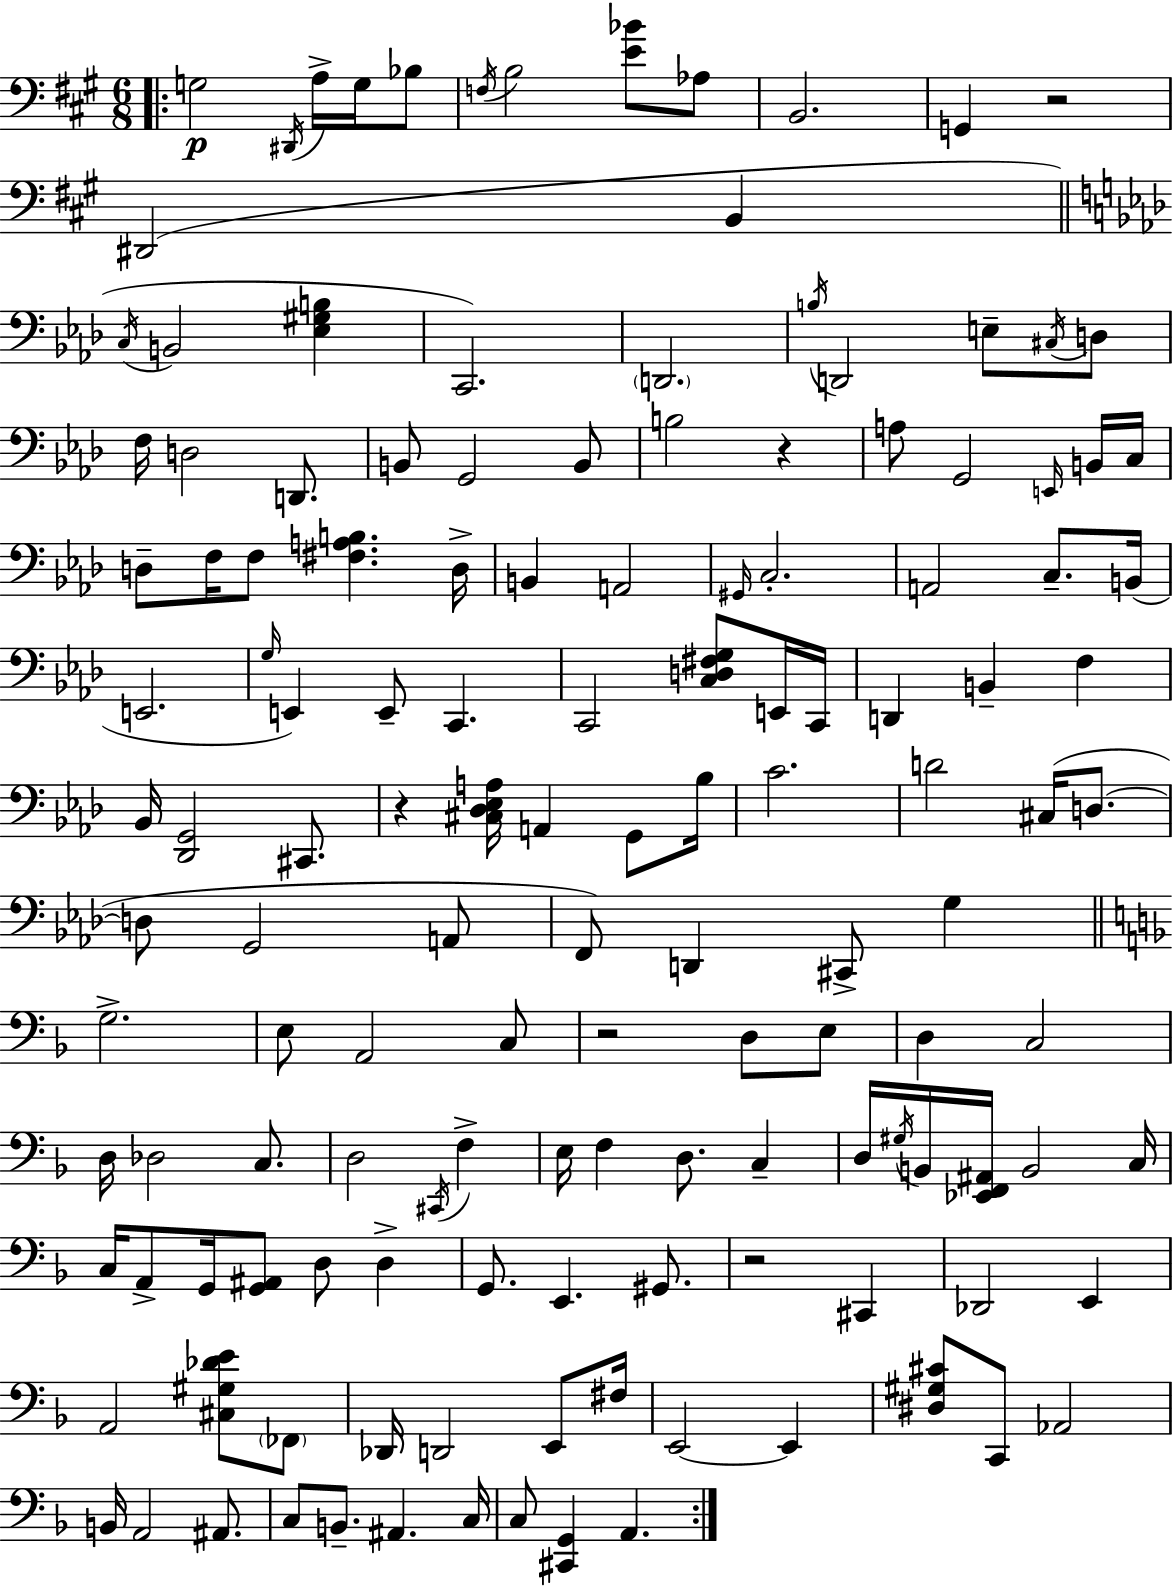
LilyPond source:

{
  \clef bass
  \numericTimeSignature
  \time 6/8
  \key a \major
  \repeat volta 2 { \bar ".|:" g2\p \acciaccatura { dis,16 } a16-> g16 bes8 | \acciaccatura { f16 } b2 <e' bes'>8 aes8 | b,2. | g,4 r2 | \break dis,2( b,4 | \bar "||" \break \key aes \major \acciaccatura { c16 } b,2 <ees gis b>4 | c,2.) | \parenthesize d,2. | \acciaccatura { b16 } d,2 e8-- \acciaccatura { cis16 } d8 | \break f16 d2 d,8. | b,8 g,2 b,8 | b2 r4 | a8 g,2 \grace { e,16 } b,16 c16 | \break d8-- f16 f8 <fis a b>4. d16-> | b,4 a,2 | \grace { gis,16 } c2.-. | a,2 c8.-- b,16( | \break e,2. | \grace { g16 }) e,4 e,8-- c,4. | c,2 <c d fis g>8 e,16 c,16 | d,4 b,4-- f4 | \break bes,16 <des, g,>2 cis,8. | r4 <cis des ees a>16 a,4 g,8 bes16 | c'2. | d'2 cis16( d8.~ | \break d8 g,2 a,8 | f,8) d,4 cis,8-> g4 | \bar "||" \break \key d \minor g2.-> | e8 a,2 c8 | r2 d8 e8 | d4 c2 | \break d16 des2 c8. | d2 \acciaccatura { cis,16 } f4-> | e16 f4 d8. c4-- | d16 \acciaccatura { gis16 } b,16 <ees, f, ais,>16 b,2 c16 | \break c16 a,8-> g,16 <g, ais,>8 d8 d4-> | g,8. e,4. gis,8. | r2 cis,4 | des,2 e,4 | \break a,2 <cis gis des' e'>8 \parenthesize fes,8 | des,16 d,2 e,8 fis16 | e,2~ e,4 | <dis gis cis'>8 c,8 aes,2 | \break b,16 a,2 ais,8. | c8 b,8.-- ais,4. c16 | c8 <cis, g,>4 a,4. | }
}